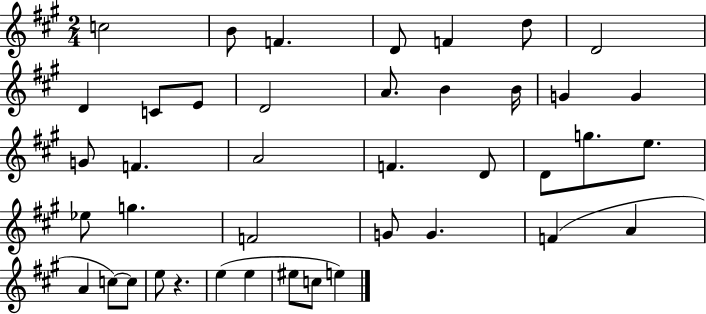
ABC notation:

X:1
T:
M:2/4
L:1/8
K:A
=c4 | B =F3 | D =F2 d | D4 |
D2 =C E | D4 | A3/2 B2 B/2 | =G2 =G2 |
=G =F3 | A4 | =F3 D | D =g3/2 e3/2 |
_e =g3 | =F4 | =G =G3 | (=F2 A2 |
A2 =c-) =c | e z3 | (e2 e2 | ^e =c =e2) |]